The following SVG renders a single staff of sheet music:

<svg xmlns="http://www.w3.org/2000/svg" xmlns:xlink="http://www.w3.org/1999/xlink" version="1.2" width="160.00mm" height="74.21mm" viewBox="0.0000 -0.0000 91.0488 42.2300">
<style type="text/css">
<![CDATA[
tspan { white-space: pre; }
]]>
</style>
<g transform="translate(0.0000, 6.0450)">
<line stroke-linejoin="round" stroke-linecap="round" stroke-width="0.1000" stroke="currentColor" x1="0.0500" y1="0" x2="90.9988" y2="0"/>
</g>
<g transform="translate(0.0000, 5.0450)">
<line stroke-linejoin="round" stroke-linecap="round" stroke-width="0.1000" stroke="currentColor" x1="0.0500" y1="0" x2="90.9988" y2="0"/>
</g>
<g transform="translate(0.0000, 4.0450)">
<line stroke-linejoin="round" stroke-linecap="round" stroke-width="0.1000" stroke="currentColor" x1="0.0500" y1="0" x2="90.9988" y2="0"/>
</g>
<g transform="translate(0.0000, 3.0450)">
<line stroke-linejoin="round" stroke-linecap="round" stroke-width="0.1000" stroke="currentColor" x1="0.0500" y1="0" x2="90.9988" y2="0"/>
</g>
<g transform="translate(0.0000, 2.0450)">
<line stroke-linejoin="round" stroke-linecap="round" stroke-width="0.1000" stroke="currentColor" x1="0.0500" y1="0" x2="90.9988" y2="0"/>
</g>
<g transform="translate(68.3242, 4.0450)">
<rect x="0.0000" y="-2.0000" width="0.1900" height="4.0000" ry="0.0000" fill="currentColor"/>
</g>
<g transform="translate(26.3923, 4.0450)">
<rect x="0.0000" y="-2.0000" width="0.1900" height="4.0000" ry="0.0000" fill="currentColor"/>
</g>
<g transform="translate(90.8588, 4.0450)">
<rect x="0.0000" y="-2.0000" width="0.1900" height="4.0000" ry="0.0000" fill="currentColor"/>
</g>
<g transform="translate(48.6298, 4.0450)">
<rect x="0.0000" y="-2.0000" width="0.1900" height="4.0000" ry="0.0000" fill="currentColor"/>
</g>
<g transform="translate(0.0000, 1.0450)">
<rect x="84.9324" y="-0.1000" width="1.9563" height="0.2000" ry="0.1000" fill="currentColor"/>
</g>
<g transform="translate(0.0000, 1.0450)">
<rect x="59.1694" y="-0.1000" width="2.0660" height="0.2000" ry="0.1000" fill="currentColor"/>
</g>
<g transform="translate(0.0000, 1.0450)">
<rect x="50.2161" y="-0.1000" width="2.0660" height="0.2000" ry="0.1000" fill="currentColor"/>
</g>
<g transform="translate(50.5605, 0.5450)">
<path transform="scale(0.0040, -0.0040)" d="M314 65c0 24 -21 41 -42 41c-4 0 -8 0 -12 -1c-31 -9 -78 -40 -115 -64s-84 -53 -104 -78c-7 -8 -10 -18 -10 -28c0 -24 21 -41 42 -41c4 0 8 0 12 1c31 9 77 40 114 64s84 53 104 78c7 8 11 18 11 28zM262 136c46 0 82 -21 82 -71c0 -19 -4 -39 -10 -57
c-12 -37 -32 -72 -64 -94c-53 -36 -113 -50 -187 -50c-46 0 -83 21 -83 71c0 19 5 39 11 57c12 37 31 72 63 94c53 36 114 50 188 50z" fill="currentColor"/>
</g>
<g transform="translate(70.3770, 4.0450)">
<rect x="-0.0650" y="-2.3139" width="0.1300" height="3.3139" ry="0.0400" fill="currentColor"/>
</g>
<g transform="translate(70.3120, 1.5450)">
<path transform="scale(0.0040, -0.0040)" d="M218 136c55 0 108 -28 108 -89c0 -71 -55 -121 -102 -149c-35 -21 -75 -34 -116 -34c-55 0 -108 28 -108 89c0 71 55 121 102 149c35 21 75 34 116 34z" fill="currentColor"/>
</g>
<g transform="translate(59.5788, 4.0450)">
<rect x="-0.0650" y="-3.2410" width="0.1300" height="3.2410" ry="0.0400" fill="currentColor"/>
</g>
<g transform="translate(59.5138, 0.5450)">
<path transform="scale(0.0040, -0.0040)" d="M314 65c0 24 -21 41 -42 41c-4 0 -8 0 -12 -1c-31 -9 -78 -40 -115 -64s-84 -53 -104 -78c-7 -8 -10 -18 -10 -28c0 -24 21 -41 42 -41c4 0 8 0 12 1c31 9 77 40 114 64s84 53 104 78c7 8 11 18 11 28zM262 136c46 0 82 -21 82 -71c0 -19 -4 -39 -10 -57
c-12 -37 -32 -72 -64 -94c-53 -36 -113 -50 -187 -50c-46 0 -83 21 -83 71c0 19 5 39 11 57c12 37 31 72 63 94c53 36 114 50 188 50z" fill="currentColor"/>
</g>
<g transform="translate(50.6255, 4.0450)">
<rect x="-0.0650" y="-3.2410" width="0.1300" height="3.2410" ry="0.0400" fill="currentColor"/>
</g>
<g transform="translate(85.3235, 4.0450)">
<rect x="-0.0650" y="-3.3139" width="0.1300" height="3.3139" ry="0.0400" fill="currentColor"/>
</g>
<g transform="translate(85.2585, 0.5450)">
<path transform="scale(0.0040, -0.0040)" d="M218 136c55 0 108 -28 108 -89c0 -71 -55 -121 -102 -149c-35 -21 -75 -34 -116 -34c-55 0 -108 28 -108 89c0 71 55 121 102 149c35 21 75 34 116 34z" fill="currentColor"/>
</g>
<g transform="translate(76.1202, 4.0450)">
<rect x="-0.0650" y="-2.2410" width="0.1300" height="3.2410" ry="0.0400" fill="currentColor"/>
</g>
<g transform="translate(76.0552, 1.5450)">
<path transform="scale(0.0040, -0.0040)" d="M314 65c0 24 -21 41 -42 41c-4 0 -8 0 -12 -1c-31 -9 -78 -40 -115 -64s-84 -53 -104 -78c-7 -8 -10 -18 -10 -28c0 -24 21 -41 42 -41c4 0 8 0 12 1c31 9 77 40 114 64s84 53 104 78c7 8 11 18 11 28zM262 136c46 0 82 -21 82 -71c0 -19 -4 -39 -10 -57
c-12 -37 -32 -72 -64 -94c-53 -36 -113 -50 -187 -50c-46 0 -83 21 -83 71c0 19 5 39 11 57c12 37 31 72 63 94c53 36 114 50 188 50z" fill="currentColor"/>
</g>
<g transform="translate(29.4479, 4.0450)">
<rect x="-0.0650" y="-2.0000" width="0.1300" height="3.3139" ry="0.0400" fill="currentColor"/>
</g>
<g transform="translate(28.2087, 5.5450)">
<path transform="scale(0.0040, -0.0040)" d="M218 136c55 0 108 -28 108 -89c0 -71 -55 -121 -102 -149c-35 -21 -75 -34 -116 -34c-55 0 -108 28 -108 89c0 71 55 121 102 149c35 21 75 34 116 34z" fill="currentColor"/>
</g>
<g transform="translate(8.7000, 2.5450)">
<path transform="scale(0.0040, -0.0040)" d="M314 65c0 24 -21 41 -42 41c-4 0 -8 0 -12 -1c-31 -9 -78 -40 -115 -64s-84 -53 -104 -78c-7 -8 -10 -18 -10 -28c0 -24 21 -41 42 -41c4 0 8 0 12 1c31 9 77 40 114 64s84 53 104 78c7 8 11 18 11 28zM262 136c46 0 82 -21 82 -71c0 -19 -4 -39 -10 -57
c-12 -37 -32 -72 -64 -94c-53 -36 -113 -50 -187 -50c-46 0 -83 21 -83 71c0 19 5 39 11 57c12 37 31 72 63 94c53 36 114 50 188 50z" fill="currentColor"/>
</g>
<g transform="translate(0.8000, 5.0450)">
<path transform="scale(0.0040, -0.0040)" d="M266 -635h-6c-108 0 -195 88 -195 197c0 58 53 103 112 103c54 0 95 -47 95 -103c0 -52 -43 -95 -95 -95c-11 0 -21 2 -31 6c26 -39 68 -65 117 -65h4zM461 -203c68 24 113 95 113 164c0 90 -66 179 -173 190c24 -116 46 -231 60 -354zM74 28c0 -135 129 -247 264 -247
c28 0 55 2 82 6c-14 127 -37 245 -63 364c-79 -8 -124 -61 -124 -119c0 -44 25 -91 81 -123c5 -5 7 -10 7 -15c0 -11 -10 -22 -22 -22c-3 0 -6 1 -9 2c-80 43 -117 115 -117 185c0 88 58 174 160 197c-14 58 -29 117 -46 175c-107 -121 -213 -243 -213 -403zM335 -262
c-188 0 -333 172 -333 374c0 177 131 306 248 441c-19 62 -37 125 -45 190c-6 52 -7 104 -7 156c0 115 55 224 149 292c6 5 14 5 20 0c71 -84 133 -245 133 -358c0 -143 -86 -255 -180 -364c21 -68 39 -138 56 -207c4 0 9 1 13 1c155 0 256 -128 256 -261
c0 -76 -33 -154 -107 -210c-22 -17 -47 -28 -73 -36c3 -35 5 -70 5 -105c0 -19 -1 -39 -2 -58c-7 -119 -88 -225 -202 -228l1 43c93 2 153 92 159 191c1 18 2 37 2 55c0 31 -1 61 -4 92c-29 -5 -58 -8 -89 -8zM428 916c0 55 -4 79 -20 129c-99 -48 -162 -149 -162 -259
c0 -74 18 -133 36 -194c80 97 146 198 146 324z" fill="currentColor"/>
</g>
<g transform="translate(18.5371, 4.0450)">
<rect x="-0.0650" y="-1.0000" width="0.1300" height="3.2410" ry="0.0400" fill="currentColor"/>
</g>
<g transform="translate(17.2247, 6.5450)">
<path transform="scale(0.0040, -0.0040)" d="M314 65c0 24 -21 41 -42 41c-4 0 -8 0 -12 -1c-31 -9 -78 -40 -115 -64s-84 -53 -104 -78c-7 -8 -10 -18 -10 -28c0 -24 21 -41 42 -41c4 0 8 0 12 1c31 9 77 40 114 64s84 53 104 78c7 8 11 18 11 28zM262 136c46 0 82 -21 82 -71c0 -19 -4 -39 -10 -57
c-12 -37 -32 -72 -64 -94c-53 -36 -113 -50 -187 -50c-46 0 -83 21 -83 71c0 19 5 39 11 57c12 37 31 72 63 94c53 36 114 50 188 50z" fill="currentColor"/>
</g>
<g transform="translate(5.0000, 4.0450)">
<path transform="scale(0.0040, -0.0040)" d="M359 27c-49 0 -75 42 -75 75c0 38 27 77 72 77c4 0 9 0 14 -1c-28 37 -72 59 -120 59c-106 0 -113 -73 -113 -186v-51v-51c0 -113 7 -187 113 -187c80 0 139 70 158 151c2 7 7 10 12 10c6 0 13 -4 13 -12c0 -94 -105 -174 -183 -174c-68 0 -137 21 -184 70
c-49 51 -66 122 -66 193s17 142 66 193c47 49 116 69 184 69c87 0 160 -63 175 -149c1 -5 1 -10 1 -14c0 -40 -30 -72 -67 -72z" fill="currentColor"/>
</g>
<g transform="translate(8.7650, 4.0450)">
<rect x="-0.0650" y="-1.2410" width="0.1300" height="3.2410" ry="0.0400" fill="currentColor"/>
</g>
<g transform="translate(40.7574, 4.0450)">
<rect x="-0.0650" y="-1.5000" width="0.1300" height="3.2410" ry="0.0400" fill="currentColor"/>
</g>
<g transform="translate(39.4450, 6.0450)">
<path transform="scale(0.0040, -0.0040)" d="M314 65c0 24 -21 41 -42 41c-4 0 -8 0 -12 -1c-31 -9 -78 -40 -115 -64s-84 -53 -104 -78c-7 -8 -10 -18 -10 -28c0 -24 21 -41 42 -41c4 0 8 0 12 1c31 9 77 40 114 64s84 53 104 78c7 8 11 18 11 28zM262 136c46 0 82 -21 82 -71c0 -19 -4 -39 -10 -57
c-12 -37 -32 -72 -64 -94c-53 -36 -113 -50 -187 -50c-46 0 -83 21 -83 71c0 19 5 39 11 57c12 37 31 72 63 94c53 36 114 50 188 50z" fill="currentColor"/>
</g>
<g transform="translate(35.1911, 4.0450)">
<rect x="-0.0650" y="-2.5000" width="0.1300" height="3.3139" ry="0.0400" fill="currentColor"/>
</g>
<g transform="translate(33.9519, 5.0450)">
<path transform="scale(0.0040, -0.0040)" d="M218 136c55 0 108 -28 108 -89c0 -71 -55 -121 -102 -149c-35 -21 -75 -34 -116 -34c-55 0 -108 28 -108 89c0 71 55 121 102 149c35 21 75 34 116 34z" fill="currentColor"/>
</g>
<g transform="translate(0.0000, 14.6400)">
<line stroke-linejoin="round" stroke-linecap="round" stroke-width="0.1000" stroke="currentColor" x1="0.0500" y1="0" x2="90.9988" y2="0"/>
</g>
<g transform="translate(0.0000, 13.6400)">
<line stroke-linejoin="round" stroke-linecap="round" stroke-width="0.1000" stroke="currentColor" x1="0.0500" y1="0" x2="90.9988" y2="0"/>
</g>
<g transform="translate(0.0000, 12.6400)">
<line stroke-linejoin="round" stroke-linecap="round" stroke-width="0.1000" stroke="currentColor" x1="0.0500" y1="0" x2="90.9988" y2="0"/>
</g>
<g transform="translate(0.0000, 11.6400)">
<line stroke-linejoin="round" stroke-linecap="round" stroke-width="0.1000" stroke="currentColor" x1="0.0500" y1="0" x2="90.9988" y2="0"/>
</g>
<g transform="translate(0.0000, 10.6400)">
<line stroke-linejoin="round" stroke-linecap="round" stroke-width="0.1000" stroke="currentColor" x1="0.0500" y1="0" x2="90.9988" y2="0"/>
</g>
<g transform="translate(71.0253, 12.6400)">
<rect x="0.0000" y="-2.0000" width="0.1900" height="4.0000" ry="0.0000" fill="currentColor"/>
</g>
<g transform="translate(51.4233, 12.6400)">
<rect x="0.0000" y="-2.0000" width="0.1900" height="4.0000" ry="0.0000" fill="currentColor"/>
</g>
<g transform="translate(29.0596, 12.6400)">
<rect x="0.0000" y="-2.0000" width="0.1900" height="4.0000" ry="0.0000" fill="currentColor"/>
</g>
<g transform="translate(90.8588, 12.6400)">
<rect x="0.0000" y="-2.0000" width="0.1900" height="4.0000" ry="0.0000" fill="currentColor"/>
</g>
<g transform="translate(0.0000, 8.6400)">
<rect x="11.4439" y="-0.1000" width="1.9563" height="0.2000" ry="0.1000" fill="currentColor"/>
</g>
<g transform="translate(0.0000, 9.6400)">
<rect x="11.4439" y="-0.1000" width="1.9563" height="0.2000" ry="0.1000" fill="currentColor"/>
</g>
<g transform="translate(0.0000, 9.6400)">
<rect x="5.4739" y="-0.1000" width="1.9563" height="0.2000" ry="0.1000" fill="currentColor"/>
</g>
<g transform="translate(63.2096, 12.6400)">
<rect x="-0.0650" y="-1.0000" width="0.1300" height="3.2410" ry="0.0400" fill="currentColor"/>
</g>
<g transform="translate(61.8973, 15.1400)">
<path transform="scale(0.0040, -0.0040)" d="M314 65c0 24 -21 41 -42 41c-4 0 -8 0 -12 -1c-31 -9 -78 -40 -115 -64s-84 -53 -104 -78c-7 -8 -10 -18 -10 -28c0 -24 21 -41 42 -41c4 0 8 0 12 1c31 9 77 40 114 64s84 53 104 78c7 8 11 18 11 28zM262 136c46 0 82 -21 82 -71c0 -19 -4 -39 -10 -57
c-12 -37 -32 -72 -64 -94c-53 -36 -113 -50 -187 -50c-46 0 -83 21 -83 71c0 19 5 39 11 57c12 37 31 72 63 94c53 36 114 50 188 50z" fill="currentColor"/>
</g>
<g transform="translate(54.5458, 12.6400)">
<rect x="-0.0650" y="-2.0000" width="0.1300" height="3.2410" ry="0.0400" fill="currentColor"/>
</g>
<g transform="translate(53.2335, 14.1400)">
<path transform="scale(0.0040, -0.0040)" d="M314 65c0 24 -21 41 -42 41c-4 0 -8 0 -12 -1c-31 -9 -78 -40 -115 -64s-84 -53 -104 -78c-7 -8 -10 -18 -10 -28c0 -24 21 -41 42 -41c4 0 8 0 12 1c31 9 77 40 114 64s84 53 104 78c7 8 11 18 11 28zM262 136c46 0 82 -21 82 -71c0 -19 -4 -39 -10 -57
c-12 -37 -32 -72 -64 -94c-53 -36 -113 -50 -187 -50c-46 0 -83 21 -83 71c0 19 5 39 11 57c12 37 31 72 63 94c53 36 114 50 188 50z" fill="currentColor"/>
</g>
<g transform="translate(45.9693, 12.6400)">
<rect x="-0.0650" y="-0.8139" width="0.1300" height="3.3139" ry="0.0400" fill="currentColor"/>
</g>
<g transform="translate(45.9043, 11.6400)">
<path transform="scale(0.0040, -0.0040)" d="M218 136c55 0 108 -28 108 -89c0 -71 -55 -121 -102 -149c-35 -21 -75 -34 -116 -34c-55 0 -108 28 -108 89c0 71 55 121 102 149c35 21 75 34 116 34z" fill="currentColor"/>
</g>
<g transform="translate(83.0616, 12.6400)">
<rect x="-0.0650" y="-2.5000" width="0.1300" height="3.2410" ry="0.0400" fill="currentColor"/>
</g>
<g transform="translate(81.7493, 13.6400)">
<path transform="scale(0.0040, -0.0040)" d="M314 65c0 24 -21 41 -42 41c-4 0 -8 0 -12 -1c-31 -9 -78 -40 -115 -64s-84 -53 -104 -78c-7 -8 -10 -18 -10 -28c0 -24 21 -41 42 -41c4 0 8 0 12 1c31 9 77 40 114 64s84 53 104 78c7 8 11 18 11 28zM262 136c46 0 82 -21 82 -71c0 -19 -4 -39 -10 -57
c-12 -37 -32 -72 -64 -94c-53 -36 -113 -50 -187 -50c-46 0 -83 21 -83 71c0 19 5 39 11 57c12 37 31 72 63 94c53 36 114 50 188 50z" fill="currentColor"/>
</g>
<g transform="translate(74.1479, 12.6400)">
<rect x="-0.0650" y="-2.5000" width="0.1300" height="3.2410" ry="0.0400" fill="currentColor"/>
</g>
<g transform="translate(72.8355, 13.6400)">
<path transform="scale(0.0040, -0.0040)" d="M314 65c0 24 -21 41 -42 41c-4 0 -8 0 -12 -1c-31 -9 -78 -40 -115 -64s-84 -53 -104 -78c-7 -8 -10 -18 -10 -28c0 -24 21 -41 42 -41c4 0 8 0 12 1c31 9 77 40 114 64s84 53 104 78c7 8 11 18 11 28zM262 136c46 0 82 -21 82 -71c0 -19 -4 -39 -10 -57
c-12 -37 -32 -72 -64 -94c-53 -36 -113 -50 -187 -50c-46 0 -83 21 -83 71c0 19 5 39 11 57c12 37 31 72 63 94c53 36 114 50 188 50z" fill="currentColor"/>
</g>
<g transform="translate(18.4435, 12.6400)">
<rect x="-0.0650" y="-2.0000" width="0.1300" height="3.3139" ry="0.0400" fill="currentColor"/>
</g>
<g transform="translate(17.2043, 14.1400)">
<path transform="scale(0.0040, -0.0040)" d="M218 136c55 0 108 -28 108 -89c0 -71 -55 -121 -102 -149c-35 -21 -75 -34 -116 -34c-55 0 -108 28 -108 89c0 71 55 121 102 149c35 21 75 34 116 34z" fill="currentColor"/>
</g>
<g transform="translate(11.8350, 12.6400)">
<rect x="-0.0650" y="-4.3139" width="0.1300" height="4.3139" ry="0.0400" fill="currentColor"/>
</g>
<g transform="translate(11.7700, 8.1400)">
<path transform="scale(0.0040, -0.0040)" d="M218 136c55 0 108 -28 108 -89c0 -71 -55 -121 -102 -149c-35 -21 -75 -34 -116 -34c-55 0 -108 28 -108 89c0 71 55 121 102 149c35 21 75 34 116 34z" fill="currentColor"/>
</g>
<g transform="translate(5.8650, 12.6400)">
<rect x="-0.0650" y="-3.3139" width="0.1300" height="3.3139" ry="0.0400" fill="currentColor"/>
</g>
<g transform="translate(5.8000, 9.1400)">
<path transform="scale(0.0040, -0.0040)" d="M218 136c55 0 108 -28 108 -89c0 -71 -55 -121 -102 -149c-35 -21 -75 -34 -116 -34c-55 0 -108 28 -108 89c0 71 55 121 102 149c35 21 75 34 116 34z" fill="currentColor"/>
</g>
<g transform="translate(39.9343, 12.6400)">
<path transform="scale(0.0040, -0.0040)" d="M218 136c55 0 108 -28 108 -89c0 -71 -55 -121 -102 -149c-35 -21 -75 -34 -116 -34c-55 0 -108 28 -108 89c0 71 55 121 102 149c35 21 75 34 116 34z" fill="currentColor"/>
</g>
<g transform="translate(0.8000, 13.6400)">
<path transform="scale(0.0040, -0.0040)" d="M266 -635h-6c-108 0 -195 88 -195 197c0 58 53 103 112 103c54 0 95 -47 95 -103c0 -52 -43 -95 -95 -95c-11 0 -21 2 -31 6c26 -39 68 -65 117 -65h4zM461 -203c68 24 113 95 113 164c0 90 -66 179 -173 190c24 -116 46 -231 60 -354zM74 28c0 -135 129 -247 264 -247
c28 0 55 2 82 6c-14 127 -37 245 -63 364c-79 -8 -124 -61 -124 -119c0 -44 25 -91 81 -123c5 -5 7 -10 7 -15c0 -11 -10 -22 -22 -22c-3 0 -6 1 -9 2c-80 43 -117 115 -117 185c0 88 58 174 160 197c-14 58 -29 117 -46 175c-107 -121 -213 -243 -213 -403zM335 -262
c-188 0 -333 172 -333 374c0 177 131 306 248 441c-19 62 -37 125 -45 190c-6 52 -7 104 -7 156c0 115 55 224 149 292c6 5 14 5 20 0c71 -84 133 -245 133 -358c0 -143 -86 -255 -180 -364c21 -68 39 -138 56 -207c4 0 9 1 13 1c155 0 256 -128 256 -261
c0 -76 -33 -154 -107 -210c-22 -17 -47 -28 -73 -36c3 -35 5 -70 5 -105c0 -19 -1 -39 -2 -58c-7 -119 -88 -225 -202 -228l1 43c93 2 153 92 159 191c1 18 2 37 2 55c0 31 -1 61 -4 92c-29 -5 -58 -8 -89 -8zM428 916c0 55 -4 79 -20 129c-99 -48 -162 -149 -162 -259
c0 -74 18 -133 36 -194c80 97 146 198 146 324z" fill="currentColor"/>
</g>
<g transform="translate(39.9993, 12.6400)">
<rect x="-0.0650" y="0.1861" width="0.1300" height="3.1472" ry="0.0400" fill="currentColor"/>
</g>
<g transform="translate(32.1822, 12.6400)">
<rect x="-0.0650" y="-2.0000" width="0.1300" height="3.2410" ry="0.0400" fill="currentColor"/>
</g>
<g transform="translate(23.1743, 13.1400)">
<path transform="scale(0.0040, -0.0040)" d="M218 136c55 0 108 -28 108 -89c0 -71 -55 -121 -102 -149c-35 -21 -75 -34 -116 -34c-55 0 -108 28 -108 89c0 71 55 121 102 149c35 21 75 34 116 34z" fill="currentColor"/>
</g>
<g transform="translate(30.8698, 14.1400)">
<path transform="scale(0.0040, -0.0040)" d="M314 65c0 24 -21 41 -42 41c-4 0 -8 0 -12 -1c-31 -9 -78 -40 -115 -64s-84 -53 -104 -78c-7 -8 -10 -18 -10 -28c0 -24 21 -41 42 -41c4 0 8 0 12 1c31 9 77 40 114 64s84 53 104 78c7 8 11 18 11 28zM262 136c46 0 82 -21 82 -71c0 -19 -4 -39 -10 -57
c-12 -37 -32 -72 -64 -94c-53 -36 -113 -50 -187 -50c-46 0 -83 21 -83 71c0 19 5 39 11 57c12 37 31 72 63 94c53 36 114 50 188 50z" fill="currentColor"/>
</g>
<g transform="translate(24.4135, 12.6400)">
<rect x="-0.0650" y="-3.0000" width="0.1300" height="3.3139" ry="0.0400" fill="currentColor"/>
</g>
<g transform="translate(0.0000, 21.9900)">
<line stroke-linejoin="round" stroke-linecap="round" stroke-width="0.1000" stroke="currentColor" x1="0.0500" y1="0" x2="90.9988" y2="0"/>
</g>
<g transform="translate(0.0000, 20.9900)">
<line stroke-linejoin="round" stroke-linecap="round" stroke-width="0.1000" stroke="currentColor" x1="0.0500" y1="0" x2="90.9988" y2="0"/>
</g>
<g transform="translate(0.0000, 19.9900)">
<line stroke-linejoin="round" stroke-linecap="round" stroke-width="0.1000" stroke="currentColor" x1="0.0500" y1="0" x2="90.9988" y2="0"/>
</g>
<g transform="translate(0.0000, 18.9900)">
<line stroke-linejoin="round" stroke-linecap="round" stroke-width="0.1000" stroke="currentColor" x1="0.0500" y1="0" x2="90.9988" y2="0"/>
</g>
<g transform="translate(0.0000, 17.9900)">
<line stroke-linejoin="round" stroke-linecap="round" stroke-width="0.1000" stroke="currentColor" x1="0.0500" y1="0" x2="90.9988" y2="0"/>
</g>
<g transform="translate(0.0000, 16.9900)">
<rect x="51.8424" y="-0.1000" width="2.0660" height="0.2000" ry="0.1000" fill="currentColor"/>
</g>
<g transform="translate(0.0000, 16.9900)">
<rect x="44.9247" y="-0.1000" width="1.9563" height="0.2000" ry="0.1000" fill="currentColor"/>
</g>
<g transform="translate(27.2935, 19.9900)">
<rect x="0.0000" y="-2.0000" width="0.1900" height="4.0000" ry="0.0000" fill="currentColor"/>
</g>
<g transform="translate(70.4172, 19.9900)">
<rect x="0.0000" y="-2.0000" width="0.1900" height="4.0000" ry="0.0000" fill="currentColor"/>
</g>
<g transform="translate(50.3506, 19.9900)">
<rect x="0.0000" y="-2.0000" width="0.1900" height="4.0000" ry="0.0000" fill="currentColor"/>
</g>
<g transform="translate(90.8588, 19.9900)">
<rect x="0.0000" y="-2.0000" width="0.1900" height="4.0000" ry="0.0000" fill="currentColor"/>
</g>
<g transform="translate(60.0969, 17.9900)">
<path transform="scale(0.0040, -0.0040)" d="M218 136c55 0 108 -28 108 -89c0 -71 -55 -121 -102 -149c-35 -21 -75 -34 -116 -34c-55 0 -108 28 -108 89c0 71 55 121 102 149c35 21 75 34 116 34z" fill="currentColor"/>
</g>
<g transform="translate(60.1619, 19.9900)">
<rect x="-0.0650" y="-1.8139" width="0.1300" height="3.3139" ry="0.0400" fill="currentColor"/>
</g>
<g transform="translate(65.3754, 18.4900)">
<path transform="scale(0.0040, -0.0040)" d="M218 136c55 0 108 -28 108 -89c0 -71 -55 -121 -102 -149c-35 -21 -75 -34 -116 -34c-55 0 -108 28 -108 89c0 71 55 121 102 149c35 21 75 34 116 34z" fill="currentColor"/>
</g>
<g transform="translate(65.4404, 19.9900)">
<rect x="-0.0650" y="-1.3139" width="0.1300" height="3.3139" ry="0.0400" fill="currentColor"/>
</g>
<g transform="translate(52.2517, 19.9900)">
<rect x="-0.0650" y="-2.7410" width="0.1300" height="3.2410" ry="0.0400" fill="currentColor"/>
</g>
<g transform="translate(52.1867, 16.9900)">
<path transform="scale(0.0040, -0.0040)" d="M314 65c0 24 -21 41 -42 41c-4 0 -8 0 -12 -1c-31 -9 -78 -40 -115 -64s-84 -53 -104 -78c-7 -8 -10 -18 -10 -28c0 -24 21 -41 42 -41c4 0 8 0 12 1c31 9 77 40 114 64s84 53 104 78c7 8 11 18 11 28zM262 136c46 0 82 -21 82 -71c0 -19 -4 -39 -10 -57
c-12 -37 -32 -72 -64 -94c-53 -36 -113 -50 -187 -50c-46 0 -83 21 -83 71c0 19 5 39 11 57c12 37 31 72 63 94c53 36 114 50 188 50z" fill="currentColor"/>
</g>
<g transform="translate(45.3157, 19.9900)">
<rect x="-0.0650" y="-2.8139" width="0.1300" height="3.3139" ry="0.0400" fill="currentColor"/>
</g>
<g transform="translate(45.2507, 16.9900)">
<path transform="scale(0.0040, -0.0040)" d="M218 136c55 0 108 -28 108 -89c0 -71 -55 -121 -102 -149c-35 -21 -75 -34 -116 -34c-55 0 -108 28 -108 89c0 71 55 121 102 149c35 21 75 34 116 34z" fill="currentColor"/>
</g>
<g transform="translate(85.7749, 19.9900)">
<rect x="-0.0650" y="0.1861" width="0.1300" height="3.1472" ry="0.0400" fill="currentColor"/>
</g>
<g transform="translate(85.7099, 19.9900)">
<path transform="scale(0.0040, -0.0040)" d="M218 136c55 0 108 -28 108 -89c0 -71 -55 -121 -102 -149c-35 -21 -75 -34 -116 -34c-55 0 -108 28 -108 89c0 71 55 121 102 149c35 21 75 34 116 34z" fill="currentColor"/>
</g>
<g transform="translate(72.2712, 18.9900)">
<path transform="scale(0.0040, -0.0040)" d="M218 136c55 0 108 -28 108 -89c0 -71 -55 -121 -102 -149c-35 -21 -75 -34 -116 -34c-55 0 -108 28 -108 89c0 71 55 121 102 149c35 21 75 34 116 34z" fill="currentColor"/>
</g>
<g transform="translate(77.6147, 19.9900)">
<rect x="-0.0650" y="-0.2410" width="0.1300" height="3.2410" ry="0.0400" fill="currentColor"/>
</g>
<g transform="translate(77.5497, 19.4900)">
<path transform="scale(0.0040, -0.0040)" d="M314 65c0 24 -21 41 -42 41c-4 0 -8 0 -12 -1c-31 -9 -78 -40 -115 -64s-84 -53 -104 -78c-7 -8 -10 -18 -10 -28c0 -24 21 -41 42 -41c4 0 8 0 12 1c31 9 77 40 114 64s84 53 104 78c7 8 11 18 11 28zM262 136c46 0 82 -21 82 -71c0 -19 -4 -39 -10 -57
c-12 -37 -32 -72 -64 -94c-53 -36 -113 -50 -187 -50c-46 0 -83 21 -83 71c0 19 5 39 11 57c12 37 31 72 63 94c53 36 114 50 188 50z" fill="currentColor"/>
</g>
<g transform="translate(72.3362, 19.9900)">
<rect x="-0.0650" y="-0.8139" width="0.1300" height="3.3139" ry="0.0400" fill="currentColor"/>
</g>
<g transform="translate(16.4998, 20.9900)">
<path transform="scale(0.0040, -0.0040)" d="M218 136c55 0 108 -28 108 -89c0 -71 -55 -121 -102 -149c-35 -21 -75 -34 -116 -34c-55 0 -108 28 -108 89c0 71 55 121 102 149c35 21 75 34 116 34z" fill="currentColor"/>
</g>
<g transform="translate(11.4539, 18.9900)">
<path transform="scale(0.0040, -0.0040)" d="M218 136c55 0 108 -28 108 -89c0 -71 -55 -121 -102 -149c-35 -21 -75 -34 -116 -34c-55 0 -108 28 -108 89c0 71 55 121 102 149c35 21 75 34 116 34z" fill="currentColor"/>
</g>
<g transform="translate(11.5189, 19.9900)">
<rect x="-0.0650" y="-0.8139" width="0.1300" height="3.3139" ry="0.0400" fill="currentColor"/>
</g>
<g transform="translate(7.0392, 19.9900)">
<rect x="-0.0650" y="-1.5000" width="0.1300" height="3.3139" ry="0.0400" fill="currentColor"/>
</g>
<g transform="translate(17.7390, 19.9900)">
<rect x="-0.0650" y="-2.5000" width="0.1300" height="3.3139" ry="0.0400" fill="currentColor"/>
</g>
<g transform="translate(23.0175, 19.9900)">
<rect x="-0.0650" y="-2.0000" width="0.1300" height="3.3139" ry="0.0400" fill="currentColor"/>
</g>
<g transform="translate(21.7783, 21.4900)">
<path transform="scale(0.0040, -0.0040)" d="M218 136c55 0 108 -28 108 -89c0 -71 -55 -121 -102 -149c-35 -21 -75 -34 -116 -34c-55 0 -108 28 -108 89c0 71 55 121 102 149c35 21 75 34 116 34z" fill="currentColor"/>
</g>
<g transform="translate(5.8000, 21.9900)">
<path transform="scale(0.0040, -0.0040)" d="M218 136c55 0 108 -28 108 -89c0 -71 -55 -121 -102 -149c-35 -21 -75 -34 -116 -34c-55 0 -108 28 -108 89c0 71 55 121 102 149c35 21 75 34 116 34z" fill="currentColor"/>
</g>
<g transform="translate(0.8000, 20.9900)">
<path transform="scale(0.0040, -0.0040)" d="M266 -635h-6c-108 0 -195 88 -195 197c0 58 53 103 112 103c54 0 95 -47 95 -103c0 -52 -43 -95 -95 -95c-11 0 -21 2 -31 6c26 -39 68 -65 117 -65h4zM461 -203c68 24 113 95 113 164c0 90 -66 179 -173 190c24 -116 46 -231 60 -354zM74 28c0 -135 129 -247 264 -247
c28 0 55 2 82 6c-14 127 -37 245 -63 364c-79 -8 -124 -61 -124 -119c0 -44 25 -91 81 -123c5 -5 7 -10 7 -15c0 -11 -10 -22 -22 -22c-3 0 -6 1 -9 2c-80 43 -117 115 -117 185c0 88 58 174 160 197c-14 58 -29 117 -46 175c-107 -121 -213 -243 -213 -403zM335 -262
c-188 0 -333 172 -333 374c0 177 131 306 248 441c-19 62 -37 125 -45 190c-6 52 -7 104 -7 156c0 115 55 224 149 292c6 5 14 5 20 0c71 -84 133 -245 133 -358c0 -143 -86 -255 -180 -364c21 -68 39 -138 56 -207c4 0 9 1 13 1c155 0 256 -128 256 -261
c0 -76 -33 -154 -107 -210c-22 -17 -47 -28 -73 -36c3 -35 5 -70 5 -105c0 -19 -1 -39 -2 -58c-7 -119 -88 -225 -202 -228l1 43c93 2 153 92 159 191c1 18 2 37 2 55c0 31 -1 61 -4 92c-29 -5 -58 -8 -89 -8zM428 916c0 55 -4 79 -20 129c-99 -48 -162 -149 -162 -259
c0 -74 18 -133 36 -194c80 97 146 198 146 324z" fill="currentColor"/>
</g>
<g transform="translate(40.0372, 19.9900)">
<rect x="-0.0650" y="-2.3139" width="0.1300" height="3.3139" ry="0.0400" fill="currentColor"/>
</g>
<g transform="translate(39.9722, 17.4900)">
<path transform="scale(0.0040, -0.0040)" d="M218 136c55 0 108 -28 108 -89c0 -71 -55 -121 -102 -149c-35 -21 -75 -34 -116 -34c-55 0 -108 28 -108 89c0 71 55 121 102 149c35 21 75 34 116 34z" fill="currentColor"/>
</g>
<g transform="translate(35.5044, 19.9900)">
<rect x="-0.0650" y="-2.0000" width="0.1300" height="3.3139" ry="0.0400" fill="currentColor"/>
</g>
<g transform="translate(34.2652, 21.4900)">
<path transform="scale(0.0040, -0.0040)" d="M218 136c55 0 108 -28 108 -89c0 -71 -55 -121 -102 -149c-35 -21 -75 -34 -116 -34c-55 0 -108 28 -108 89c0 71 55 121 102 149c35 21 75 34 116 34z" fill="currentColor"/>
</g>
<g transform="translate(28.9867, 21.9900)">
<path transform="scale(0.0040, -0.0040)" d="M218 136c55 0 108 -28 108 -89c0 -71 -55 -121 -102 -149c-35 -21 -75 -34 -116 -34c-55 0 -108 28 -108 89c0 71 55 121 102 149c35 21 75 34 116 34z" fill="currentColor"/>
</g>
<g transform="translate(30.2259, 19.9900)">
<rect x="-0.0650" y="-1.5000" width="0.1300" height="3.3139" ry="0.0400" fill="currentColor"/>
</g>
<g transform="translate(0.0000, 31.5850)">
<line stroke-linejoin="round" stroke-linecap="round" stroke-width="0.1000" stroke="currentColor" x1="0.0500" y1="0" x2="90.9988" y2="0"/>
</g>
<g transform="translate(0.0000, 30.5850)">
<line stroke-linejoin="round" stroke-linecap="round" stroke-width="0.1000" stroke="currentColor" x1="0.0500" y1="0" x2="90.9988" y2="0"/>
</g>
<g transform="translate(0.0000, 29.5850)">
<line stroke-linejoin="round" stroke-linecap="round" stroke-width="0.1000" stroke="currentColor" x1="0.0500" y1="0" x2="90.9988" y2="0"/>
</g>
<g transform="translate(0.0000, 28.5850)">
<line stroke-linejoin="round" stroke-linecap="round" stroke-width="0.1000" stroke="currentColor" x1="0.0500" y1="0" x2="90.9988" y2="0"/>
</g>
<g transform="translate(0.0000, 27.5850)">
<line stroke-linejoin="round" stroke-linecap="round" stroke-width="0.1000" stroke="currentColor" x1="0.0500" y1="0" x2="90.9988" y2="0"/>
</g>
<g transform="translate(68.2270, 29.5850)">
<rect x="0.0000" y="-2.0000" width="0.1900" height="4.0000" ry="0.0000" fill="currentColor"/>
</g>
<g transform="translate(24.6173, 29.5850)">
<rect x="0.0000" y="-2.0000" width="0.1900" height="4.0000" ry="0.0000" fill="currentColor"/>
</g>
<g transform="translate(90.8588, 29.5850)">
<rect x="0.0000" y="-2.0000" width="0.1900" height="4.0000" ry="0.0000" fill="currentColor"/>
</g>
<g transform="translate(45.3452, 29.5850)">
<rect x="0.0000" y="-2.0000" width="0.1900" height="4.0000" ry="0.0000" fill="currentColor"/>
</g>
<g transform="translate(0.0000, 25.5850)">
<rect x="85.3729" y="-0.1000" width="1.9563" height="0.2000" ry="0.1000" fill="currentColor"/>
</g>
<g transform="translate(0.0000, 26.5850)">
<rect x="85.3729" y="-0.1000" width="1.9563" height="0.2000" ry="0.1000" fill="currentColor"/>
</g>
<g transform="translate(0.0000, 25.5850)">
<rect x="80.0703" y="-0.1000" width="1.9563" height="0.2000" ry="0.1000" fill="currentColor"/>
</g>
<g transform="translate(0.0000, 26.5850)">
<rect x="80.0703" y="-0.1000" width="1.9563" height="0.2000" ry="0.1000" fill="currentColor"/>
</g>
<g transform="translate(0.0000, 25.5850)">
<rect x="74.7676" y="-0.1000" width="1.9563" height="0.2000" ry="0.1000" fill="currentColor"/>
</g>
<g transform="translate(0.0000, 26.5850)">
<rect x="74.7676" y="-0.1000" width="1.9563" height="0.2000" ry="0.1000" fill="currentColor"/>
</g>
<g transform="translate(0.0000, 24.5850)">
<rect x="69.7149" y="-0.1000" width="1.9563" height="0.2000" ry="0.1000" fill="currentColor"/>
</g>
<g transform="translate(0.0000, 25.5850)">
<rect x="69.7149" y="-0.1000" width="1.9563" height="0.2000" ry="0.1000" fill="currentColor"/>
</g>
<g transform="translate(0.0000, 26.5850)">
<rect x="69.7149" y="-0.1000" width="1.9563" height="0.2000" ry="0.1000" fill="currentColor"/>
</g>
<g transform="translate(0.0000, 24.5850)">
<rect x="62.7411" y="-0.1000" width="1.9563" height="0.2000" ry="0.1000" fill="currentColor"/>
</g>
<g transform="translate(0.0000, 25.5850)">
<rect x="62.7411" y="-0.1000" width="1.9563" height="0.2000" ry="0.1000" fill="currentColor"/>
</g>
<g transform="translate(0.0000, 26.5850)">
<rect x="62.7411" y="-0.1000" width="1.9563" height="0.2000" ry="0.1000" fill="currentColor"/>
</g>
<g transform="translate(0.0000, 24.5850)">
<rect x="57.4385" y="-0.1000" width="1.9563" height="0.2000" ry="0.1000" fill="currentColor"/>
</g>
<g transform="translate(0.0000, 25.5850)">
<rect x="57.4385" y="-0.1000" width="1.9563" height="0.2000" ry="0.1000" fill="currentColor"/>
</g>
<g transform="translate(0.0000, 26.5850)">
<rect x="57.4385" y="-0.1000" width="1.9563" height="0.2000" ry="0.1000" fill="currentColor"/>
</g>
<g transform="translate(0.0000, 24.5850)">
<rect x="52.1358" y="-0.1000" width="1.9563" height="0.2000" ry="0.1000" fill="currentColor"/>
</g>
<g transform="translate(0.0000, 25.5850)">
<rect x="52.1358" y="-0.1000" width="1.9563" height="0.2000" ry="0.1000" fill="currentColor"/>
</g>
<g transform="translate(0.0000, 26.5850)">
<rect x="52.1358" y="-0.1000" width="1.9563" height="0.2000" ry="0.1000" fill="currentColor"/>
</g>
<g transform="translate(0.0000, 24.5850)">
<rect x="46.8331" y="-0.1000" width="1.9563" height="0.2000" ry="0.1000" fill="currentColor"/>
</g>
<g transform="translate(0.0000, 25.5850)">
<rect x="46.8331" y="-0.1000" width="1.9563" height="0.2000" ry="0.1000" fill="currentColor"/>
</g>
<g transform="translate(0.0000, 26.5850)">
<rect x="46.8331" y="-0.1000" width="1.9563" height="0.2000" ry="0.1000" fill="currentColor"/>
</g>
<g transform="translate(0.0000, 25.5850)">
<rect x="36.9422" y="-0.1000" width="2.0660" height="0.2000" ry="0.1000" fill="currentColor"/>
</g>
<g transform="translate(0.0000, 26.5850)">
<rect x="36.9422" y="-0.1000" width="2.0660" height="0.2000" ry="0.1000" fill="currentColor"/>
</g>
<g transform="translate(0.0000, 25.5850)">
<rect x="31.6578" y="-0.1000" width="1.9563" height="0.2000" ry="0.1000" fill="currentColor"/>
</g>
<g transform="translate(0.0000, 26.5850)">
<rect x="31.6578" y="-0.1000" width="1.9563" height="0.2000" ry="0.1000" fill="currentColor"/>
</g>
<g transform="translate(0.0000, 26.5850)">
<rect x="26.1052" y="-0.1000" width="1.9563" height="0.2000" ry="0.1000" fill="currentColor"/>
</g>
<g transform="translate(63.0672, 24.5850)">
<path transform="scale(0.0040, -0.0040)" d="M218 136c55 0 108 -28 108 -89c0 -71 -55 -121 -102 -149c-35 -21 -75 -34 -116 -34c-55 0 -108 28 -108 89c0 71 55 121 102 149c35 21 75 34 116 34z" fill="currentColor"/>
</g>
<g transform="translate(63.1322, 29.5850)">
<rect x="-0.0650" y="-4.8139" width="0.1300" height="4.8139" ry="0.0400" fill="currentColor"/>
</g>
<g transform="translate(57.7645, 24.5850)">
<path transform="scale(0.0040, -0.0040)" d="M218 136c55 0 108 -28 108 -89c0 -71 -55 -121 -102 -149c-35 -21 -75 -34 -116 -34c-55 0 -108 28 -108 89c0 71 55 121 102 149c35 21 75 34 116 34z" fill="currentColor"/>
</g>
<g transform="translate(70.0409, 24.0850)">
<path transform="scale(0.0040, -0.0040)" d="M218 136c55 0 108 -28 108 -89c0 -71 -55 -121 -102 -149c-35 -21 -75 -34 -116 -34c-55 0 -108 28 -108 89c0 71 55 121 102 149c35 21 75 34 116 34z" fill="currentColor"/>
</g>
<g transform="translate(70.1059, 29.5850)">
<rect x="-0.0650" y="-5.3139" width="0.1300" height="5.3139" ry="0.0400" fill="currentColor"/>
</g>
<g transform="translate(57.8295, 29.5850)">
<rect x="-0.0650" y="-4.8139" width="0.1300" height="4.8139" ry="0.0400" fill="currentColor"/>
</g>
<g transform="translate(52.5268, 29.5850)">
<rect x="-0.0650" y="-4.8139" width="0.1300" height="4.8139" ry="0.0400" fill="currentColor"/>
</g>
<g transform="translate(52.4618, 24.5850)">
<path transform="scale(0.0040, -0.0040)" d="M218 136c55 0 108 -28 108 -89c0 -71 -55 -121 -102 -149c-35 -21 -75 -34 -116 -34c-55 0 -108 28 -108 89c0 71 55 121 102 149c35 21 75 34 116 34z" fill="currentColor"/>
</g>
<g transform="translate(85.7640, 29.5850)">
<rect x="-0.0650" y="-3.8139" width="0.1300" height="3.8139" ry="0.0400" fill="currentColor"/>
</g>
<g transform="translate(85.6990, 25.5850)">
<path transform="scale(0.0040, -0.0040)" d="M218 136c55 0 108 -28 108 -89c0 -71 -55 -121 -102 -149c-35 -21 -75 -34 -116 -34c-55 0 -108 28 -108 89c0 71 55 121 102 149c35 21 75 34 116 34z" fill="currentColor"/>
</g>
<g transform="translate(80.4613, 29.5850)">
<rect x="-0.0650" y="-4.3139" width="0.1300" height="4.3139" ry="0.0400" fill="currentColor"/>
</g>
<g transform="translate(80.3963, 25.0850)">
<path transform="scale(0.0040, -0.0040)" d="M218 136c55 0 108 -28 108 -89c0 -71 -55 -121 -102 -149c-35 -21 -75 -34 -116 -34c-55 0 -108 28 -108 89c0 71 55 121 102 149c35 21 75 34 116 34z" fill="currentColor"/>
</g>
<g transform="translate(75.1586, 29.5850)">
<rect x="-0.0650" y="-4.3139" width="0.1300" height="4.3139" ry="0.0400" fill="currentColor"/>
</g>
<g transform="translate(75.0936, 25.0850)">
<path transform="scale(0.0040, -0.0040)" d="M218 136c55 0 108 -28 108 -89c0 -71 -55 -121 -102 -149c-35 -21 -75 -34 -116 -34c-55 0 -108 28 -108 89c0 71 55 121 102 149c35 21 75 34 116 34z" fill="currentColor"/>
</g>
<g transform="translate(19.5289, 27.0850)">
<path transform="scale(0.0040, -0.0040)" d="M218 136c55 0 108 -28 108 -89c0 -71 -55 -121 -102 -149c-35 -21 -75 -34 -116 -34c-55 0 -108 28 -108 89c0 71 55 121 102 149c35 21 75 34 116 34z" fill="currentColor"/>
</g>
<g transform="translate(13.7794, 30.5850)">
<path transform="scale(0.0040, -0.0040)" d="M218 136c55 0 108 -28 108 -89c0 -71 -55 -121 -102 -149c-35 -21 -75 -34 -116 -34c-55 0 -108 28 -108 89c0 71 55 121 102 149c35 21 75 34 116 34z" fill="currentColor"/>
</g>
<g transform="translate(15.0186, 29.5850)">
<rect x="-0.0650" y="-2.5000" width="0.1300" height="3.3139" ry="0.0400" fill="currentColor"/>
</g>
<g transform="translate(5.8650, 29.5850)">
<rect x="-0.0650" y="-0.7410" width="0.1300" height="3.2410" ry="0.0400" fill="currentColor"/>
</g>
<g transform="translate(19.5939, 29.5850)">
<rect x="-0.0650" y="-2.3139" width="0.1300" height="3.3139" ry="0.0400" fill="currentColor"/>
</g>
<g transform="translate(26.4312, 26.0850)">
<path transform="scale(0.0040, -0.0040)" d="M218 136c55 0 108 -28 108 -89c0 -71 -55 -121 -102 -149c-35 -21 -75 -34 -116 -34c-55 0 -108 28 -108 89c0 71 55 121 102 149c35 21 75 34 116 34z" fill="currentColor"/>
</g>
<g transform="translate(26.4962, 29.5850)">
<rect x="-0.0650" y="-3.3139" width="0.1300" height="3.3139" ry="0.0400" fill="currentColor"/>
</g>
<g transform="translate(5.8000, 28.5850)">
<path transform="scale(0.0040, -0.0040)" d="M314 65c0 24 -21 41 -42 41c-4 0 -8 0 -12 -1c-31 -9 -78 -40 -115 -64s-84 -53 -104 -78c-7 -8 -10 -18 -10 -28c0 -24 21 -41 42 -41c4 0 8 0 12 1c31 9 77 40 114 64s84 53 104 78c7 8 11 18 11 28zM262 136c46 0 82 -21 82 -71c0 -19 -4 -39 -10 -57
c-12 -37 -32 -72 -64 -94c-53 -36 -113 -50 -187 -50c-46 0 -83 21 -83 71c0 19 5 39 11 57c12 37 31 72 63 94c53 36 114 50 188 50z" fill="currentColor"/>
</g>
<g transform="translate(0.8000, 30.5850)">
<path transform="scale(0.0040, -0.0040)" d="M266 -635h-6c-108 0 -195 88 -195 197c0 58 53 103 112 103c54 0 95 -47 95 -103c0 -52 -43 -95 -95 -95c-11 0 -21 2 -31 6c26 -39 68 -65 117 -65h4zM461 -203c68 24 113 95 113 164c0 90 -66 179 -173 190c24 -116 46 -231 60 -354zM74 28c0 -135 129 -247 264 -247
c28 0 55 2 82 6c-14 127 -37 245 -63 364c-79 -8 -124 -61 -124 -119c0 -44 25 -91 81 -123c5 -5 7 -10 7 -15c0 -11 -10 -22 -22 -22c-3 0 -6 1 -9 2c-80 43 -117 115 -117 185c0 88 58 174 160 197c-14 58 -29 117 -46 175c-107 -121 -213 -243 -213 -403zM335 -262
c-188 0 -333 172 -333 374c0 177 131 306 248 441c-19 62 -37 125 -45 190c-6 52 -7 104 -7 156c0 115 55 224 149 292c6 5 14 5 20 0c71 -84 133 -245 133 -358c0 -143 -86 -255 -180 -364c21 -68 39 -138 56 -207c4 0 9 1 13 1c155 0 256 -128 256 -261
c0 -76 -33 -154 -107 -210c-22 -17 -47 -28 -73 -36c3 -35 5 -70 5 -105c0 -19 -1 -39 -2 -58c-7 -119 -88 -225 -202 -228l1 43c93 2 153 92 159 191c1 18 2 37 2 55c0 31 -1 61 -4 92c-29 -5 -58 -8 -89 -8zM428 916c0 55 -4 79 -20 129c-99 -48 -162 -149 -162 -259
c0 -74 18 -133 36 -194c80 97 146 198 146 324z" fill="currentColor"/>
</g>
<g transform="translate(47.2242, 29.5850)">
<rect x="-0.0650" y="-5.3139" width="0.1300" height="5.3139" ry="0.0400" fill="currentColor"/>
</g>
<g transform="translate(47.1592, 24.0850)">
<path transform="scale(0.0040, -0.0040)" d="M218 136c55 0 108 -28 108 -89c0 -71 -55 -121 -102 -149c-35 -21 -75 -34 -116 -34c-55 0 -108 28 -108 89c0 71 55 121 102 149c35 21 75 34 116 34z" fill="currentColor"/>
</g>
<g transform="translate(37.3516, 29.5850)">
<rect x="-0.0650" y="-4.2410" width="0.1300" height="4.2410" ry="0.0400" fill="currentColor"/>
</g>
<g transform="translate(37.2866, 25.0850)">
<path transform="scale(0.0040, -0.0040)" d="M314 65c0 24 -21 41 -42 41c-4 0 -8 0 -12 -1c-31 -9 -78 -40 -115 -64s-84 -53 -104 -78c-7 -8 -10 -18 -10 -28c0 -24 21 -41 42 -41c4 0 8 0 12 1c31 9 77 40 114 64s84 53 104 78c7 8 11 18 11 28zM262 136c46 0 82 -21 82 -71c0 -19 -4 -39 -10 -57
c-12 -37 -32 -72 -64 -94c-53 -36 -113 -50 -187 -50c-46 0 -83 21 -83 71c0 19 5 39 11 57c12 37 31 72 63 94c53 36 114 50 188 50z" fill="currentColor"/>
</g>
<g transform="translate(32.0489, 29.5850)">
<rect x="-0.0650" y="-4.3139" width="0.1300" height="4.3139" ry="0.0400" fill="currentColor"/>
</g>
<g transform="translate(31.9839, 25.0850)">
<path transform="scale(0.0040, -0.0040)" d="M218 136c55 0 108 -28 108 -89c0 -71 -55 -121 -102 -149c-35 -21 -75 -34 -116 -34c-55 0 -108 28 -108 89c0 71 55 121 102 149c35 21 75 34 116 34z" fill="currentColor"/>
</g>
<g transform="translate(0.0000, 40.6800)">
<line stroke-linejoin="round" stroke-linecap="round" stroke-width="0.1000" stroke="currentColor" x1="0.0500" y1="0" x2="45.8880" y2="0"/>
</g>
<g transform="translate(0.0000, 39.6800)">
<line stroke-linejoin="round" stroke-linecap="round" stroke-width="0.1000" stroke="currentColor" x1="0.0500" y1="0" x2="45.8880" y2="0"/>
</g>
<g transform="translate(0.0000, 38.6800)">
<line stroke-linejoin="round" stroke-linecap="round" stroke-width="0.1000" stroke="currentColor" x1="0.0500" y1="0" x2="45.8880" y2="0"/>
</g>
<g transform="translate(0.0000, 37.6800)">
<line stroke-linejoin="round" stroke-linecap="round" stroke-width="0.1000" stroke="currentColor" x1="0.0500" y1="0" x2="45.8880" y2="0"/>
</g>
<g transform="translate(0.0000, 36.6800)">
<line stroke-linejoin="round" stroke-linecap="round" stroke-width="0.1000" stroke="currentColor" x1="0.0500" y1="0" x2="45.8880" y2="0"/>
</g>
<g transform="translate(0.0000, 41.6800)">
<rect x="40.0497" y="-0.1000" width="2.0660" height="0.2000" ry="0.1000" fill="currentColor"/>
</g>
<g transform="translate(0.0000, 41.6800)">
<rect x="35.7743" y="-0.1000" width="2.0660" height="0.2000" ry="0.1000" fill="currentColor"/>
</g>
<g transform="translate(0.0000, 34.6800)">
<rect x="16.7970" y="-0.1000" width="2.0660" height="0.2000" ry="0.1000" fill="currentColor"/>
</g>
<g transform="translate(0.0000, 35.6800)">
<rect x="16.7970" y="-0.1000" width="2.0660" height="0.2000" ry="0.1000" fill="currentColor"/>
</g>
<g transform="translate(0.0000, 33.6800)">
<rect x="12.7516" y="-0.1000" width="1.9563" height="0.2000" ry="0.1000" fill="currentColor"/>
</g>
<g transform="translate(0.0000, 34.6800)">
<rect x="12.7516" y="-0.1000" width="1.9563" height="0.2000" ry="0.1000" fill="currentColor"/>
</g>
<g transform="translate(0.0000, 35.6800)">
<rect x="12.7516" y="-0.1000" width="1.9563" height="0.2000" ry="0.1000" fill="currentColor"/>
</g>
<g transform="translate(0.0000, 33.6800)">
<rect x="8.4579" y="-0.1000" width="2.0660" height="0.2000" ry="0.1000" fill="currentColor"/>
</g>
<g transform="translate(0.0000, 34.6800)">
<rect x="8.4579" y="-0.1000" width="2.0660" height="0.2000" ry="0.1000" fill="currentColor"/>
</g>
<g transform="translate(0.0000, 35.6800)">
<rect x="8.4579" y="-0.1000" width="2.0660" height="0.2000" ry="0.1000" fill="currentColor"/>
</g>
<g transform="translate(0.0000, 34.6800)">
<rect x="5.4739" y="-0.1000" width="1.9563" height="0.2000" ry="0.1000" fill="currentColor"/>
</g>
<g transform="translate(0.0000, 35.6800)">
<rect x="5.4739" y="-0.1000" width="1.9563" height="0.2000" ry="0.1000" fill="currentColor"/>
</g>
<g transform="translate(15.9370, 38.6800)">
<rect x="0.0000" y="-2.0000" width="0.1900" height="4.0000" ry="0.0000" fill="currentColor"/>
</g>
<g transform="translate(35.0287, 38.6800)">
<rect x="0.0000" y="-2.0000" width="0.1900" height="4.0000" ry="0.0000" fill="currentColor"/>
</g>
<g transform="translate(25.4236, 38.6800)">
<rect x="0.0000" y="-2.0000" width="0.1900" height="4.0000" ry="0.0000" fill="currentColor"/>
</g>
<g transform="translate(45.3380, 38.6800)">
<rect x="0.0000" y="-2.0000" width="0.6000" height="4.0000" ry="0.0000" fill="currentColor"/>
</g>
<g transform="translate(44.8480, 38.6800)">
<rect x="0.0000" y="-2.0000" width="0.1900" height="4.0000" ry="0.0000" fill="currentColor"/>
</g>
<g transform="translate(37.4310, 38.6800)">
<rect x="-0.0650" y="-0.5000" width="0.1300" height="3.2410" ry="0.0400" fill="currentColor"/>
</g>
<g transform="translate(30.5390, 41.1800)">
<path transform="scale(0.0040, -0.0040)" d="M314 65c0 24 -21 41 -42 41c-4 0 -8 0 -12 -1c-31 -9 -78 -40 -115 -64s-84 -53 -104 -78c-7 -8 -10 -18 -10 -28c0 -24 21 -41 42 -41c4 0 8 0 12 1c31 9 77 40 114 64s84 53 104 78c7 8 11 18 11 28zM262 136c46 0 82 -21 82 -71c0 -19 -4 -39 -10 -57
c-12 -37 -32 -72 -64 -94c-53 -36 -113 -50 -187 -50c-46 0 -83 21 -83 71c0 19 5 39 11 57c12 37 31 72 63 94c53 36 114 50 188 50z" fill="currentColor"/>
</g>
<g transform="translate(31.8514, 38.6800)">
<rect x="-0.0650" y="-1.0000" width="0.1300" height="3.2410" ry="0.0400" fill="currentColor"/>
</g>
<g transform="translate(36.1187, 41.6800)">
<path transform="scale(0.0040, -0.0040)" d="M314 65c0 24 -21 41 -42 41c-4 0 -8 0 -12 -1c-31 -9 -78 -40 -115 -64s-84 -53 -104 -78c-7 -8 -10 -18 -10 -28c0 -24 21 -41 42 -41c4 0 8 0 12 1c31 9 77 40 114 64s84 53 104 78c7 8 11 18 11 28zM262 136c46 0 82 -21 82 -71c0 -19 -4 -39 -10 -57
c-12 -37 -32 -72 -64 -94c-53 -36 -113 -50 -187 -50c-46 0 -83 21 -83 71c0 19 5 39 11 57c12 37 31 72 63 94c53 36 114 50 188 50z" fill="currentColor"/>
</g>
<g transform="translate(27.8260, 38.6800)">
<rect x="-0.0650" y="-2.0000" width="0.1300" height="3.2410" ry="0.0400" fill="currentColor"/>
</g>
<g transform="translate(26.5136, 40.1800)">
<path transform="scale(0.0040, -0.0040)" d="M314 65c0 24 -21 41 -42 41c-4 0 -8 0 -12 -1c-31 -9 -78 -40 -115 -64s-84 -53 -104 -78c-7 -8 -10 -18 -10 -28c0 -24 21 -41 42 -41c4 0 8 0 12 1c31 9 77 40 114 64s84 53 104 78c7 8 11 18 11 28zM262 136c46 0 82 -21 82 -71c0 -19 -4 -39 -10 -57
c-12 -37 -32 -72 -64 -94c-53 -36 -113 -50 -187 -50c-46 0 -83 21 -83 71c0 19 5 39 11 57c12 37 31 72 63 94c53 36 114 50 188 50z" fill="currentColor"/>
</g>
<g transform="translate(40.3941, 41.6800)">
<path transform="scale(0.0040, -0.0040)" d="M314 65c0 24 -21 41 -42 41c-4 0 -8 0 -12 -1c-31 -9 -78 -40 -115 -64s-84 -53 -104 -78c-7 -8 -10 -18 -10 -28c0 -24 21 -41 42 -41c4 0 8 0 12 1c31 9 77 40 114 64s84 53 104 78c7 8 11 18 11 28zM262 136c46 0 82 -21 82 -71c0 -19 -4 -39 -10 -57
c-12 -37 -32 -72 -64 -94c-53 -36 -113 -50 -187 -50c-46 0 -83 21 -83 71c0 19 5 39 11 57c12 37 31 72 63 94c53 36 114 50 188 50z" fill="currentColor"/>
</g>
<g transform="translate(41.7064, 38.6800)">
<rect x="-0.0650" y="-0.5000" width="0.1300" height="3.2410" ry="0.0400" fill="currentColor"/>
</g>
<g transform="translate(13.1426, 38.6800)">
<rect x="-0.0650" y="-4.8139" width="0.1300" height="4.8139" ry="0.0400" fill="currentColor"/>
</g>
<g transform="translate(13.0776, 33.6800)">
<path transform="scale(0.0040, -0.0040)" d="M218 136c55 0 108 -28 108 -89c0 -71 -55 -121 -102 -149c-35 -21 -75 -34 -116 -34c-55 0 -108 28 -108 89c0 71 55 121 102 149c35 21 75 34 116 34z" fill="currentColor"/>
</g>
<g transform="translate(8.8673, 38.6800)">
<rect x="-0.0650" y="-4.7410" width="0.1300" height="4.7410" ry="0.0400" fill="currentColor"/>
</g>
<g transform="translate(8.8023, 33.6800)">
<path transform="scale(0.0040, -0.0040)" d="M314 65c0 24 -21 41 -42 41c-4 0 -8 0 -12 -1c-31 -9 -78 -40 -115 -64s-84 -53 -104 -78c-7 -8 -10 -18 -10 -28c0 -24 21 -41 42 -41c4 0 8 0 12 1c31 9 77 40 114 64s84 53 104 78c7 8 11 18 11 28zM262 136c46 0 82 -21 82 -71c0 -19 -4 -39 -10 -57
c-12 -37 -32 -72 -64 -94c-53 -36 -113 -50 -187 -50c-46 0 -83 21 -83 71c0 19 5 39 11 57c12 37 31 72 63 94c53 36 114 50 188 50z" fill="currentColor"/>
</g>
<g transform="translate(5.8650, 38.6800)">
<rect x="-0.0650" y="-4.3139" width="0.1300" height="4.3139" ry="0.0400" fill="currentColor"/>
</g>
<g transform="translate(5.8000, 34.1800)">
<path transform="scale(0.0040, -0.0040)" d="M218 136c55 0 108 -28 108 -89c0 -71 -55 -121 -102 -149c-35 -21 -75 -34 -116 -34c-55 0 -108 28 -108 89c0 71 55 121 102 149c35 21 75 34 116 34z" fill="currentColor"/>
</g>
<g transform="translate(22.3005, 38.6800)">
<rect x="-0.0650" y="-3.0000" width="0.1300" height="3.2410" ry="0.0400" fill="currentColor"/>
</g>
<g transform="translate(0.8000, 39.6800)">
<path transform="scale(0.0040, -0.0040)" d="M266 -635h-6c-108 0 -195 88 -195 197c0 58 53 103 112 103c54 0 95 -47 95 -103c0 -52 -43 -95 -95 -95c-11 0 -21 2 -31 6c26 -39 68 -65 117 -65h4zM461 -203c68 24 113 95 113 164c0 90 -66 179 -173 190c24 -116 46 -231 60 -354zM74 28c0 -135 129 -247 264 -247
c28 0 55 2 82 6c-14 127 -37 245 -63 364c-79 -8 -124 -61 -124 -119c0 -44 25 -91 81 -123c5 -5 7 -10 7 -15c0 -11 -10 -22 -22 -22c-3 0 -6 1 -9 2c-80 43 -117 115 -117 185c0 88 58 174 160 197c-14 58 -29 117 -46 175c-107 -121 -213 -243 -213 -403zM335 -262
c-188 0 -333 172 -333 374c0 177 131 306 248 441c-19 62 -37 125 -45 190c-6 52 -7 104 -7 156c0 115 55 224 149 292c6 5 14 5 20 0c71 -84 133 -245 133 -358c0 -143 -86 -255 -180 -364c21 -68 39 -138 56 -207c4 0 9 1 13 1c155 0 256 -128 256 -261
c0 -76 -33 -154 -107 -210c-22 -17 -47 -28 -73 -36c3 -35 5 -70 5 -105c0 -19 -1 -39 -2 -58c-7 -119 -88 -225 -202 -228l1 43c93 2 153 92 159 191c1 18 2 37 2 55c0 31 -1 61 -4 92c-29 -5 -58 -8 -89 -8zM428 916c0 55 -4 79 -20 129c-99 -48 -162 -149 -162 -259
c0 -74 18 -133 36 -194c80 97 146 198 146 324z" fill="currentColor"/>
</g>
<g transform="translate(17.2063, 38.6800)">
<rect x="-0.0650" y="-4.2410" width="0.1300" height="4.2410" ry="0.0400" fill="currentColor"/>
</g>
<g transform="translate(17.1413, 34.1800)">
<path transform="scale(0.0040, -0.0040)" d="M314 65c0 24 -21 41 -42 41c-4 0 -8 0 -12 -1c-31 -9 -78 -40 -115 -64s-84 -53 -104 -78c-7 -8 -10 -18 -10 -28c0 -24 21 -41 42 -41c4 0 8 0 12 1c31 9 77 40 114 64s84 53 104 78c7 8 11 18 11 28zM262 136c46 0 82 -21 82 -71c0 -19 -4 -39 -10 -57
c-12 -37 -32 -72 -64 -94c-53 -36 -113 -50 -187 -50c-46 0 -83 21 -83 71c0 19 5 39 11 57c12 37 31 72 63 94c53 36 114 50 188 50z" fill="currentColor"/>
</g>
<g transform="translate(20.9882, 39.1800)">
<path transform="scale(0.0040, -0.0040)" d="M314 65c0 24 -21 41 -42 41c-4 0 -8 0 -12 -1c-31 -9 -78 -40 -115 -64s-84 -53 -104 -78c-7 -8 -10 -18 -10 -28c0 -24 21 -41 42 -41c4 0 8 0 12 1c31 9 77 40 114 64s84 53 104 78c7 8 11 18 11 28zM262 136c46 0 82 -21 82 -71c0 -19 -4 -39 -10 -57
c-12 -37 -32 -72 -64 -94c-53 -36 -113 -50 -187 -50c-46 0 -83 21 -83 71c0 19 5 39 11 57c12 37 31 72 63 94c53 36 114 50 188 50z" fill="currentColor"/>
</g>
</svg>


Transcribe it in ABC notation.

X:1
T:
M:C
L:1/8
K:C
e4 D4 | F2 G2 E4 | b4 b4 | g2 g4 b2 |
b2 d'2 F2 A2 | F4 B2 d2 | F4 D4 | G4 G4 |
E2 d2 G2 F2 | E2 F2 g2 a2 | a4 f2 e2 | d2 c4 B2 |
d4 G2 g2 | b2 d'2 d'4 | f'2 e'2 e'2 e'2 | f'2 d'2 d'2 c'2 |
d'2 e'4 e'2 | d'4 A4 | F4 D4 | C4 C4 |]